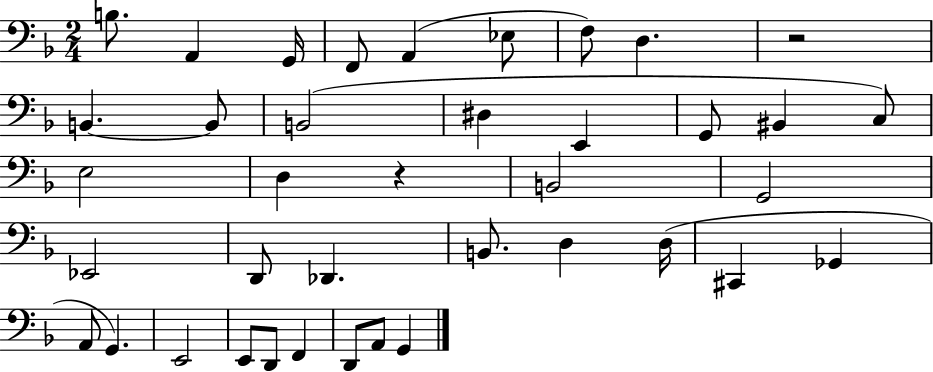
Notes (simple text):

B3/e. A2/q G2/s F2/e A2/q Eb3/e F3/e D3/q. R/h B2/q. B2/e B2/h D#3/q E2/q G2/e B#2/q C3/e E3/h D3/q R/q B2/h G2/h Eb2/h D2/e Db2/q. B2/e. D3/q D3/s C#2/q Gb2/q A2/e G2/q. E2/h E2/e D2/e F2/q D2/e A2/e G2/q